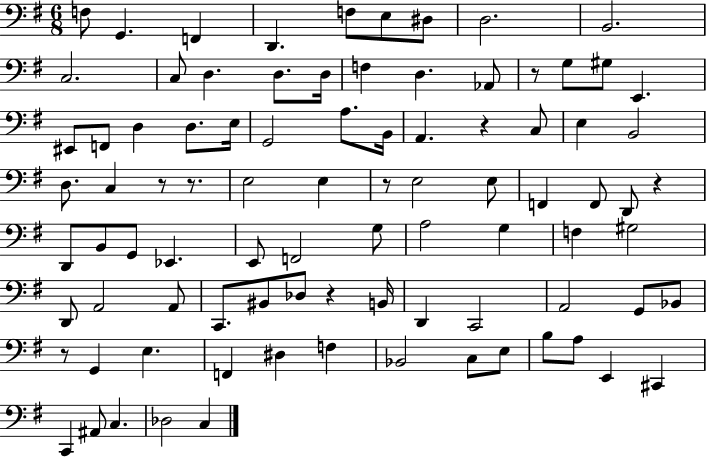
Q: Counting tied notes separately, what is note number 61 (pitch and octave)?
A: C2